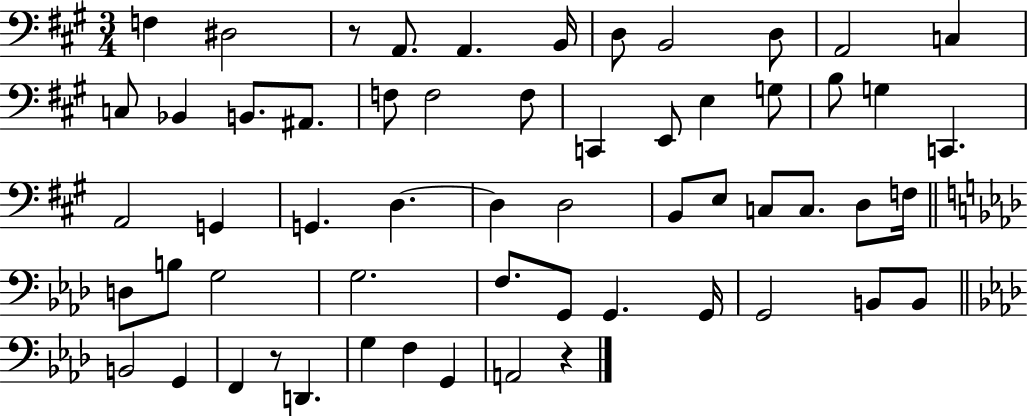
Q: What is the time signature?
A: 3/4